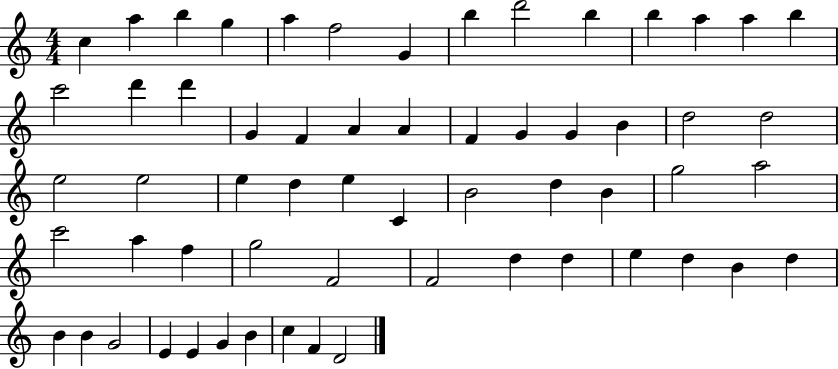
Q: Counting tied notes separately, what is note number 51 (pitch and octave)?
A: B4